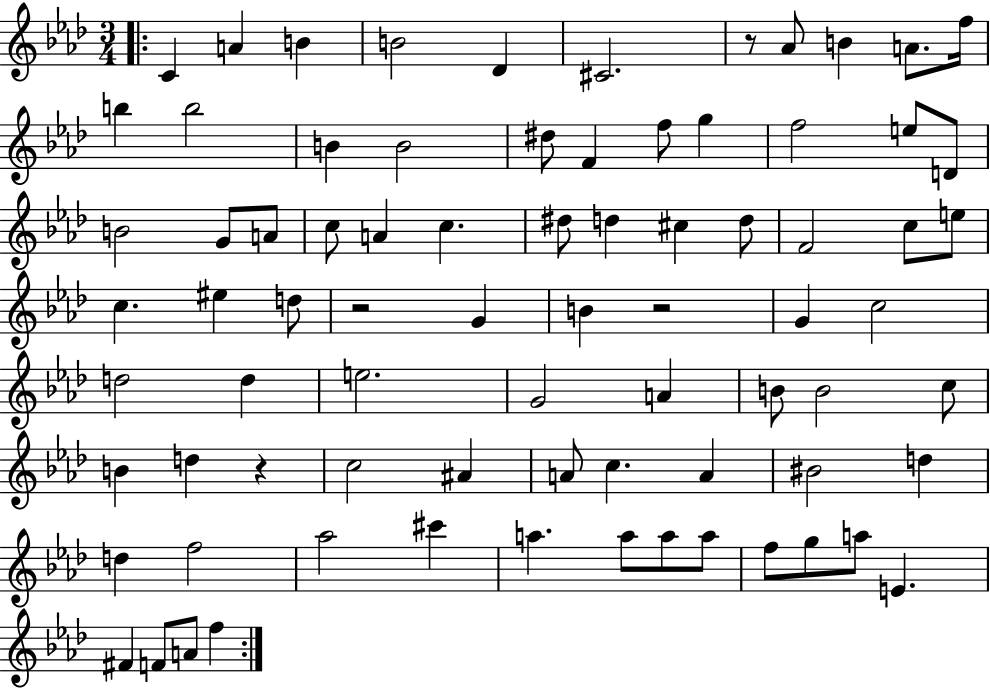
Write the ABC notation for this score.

X:1
T:
M:3/4
L:1/8
K:Ab
|: C2 =A2 =B2 | =B4 D2 | ^C6 | z A =B2 =A3/2 f/2 |
=b2 =b4 | =B2 =B4 | ^d F2 f g2 | f4 =e =D |
=B4 G =A | c =A2 c3 | ^d =d2 ^c2 =d | F4 c =e |
c3 ^e2 =d | z4 G2 | =B2 z4 | G2 c4 |
=d4 =d2 | =e6 | G4 =A2 | =B =B4 c |
=B2 =d2 z2 | c4 ^A2 | =A c3 =A2 | ^B4 =d2 |
=d2 f4 | a4 ^c'2 | =a3 =a =a =a | f g =a =E3 |
^F2 =F =A =f2 :|